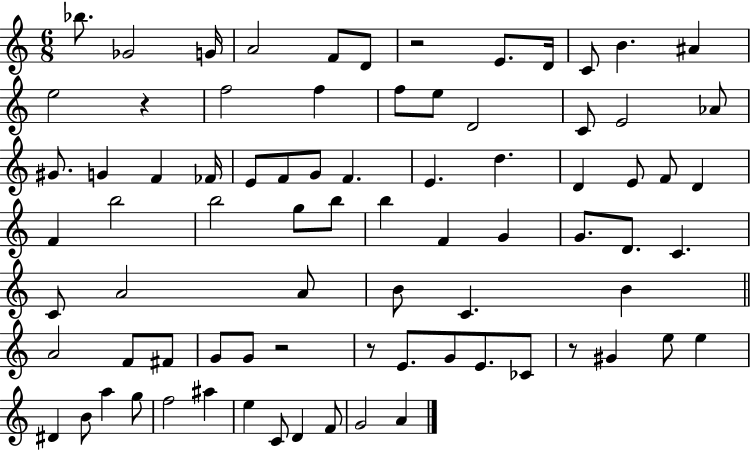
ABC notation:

X:1
T:
M:6/8
L:1/8
K:C
_b3/2 _G4 =G/2 | A4 F D | z4 E3/2 D/2 | C B3 ^A2 |
e4 z2 | f4 f2 | f e D4 | C E4 _A |
^G3/2 =G2 F2 _F/2 | E F G F3 | E3 d3 | D2 E F D2 |
F2 b4 | b4 g b | b2 F2 G2 | G3/2 D3/2 C3 |
C A4 A | B C3 B2 ||
K:C
A4 F ^F | G G z4 | z E3/2 G E3/2 _C | z ^G2 e e2 |
^D2 B a2 g | f4 ^a2 | e2 C D2 F | G4 A2 |]